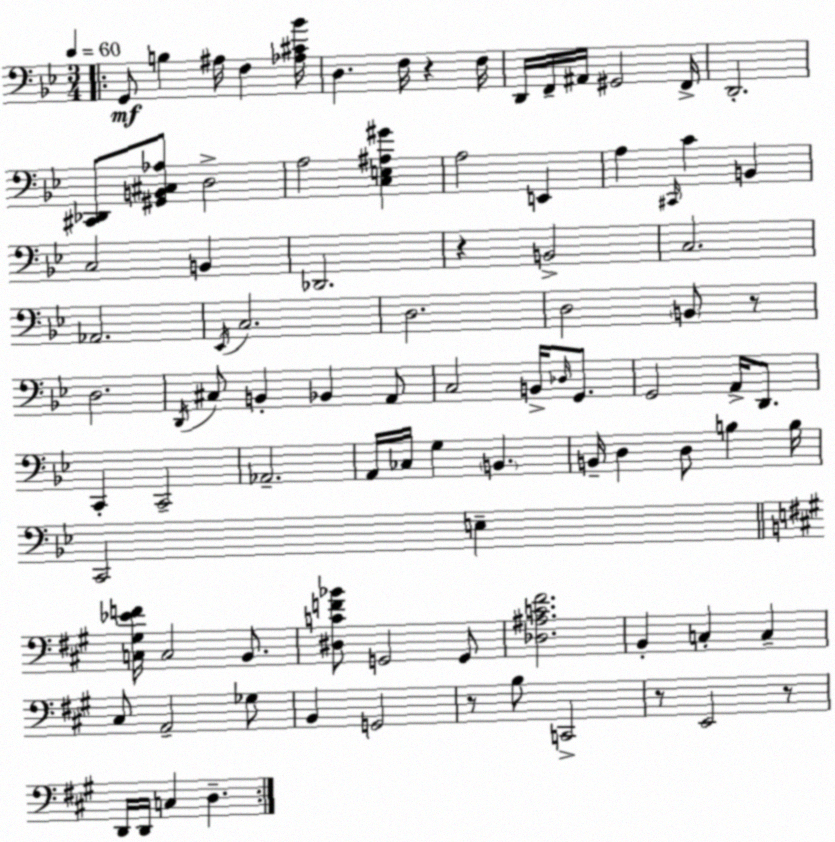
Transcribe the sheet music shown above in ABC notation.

X:1
T:
M:3/4
L:1/8
Q:1/4=60
K:Gm clef=bass
|: !mf!G,, =B,2 ^A,/2 F,2 [_A,^C_B]/2 | D,3 F,/2 z2 F,/2 | D,,/2 !tenuto!F,,/2 ^A,,/2 ^G,,4 !accent!F,,/2 | .D,,6 |
[^C,,_D,,] [^G,,=B,,^C,_A,] !accent!=D,4 | A,4 [C,=E,^A,^G]2 | A,4 =E,,2 | A,2 {^C,,/2} =C2 =B,,2 |
C,4 =B,,2 | _D,,6 | z2 !accent!=B,,4 | C,6 |
_A,,6 | {/E,,/2} C,6 | D,6 | D,4 =B,, z |
D,6 | {/D,,/2} ^C, .=B,,2 _B,,2 A,, | C,4 !accent!=B,,/2 {_D,/2} G,,3/2 | G,,4 !accent!A,,/2 D,,3/2 |
.C,,2 !tenuto!C,,4 | !tenuto!_A,,6 | A,,/2 _C,/2 G,2 =B,,3 | !tenuto!=B,,/2 D,2 D, =B,2 =B,/2 |
C,,4 !tenuto!=E,2 ||
K:A clef=bass
[=C,G,_E=F]/2 =C,4 B,,3/2 | [^D,=C=F_B] =G,,4 =G,, | [_D,^A,=CF]6 | .B,,2 .=C,2 !tenuto!=C,2 |
C, !tenuto!A,,4 _G, | B,,2 =G,,4 | z B, !accent!=C,,4 | z E,,4 z |
D,,/2 D,,/2 =C,2 !tenuto!D,3 :|